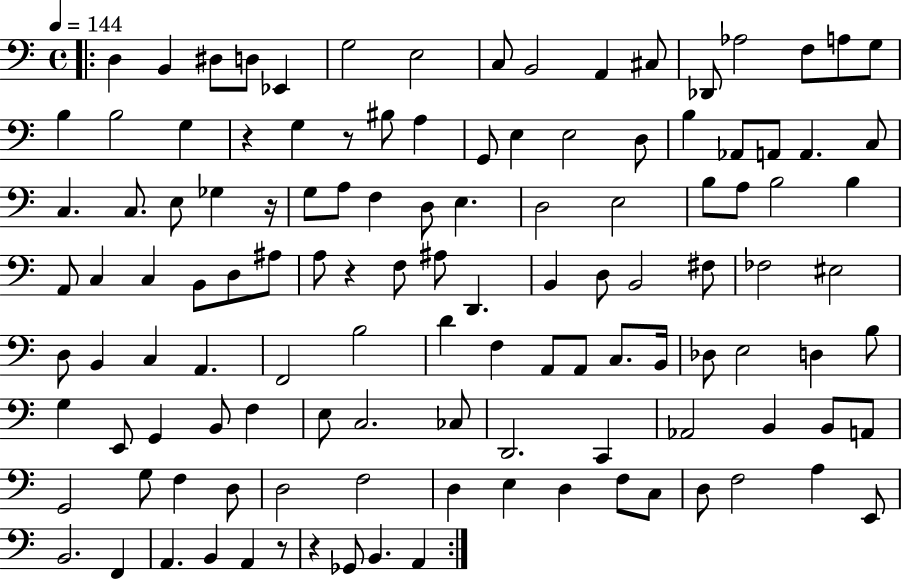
{
  \clef bass
  \time 4/4
  \defaultTimeSignature
  \key c \major
  \tempo 4 = 144
  \repeat volta 2 { \bar ".|:" d4 b,4 dis8 d8 ees,4 | g2 e2 | c8 b,2 a,4 cis8 | des,8 aes2 f8 a8 g8 | \break b4 b2 g4 | r4 g4 r8 bis8 a4 | g,8 e4 e2 d8 | b4 aes,8 a,8 a,4. c8 | \break c4. c8. e8 ges4 r16 | g8 a8 f4 d8 e4. | d2 e2 | b8 a8 b2 b4 | \break a,8 c4 c4 b,8 d8 ais8 | a8 r4 f8 ais8 d,4. | b,4 d8 b,2 fis8 | fes2 eis2 | \break d8 b,4 c4 a,4. | f,2 b2 | d'4 f4 a,8 a,8 c8. b,16 | des8 e2 d4 b8 | \break g4 e,8 g,4 b,8 f4 | e8 c2. ces8 | d,2. c,4 | aes,2 b,4 b,8 a,8 | \break g,2 g8 f4 d8 | d2 f2 | d4 e4 d4 f8 c8 | d8 f2 a4 e,8 | \break b,2. f,4 | a,4. b,4 a,4 r8 | r4 ges,8 b,4. a,4 | }
}